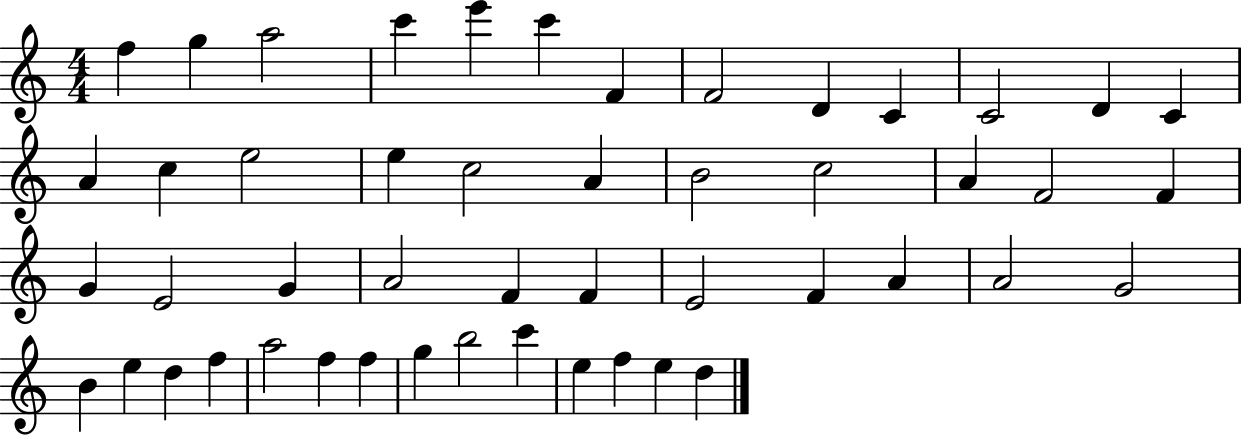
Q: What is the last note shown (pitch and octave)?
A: D5